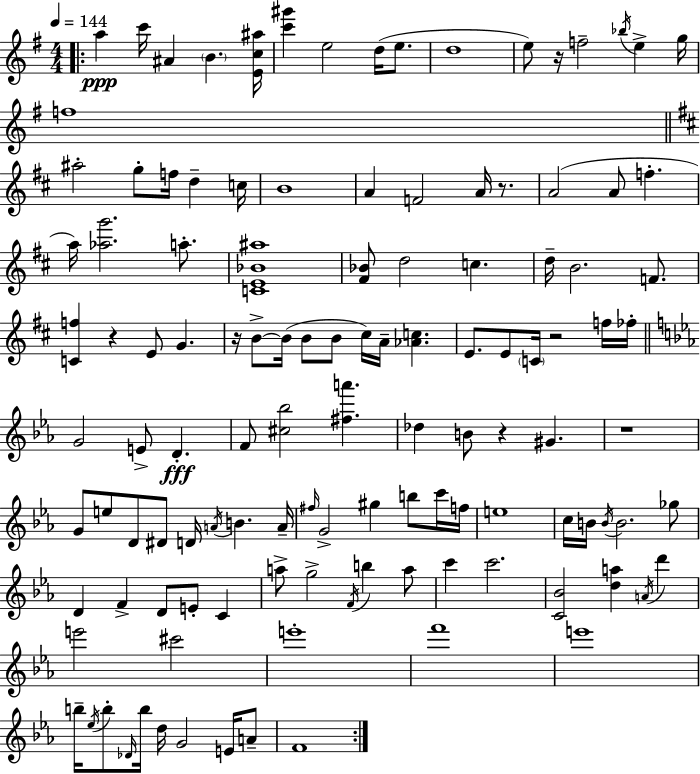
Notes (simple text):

A5/q C6/s A#4/q B4/q. [E4,C5,A#5]/s [C6,G#6]/q E5/h D5/s E5/e. D5/w E5/e R/s F5/h {Bb5/s} E5/q G5/s F5/w A#5/h G5/e F5/s D5/q C5/s B4/w A4/q F4/h A4/s R/e. A4/h A4/e F5/q. A5/s [Ab5,G6]/h. A5/e. [C4,E4,Bb4,A#5]/w [F#4,Bb4]/e D5/h C5/q. D5/s B4/h. F4/e. [C4,F5]/q R/q E4/e G4/q. R/s B4/e B4/s B4/e B4/e C#5/s A4/s [Ab4,C5]/q. E4/e. E4/e C4/s R/h F5/s Fb5/s G4/h E4/e D4/q. F4/e [C#5,Bb5]/h [F#5,A6]/q. Db5/q B4/e R/q G#4/q. R/w G4/e E5/e D4/e D#4/e D4/s {A4/s} B4/q. A4/s {F#5/s} G4/h G#5/q B5/e C6/s F5/s E5/w C5/s B4/s {B4/s} B4/h. Gb5/e D4/q F4/q D4/e E4/e C4/q A5/e G5/h {F4/s} B5/q A5/e C6/q C6/h. [C4,Bb4]/h [D5,A5]/q {A4/s} D6/q E6/h C#6/h E6/w F6/w E6/w B5/s {Eb5/s} B5/e {Db4/s} B5/s D5/s G4/h E4/s A4/e F4/w